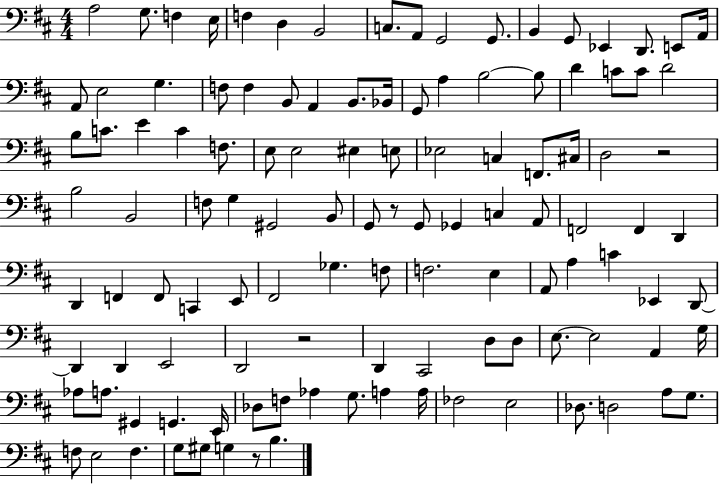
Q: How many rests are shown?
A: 4